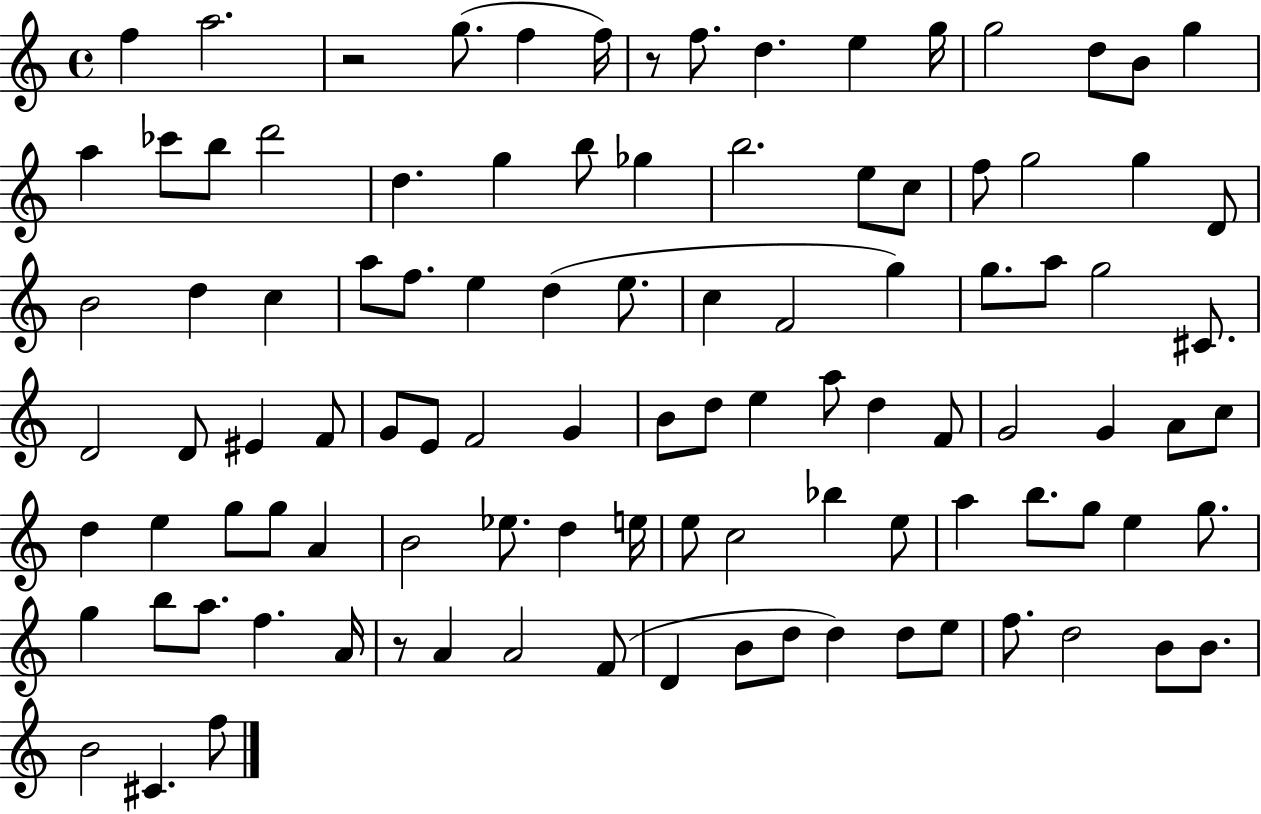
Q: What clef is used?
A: treble